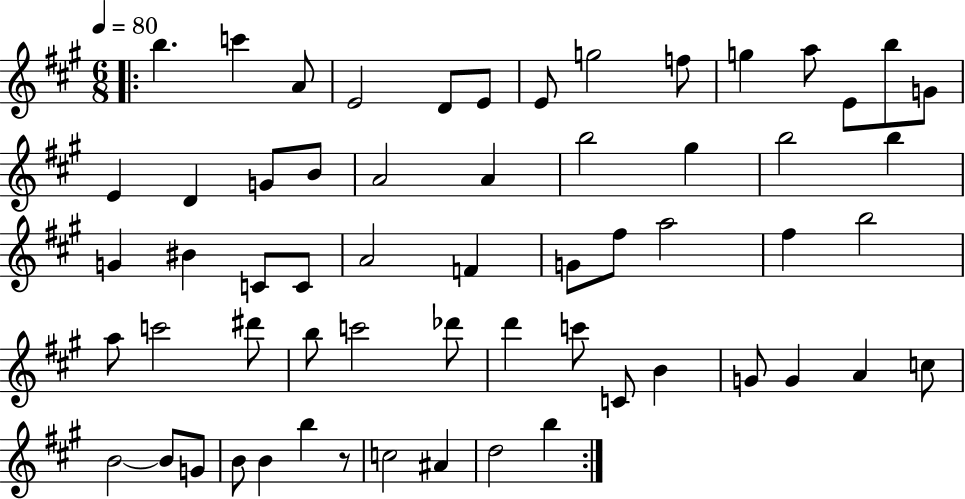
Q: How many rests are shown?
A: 1